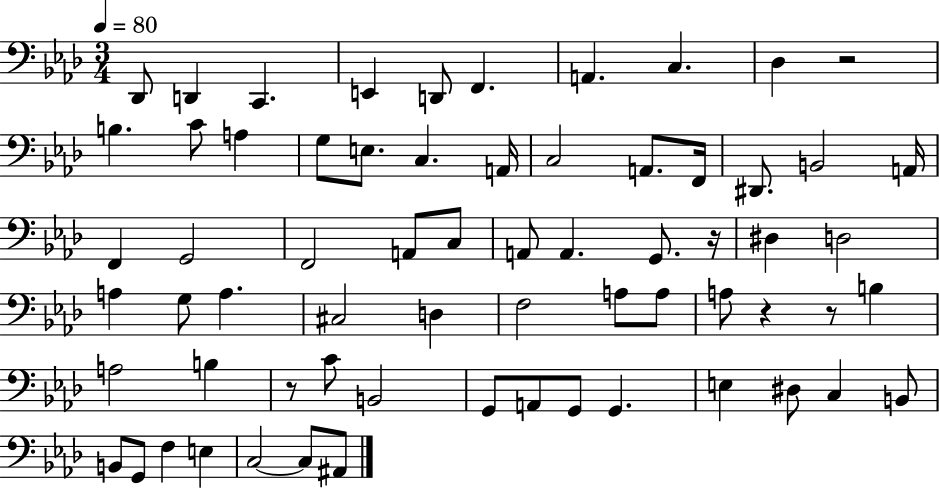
{
  \clef bass
  \numericTimeSignature
  \time 3/4
  \key aes \major
  \tempo 4 = 80
  des,8 d,4 c,4. | e,4 d,8 f,4. | a,4. c4. | des4 r2 | \break b4. c'8 a4 | g8 e8. c4. a,16 | c2 a,8. f,16 | dis,8. b,2 a,16 | \break f,4 g,2 | f,2 a,8 c8 | a,8 a,4. g,8. r16 | dis4 d2 | \break a4 g8 a4. | cis2 d4 | f2 a8 a8 | a8 r4 r8 b4 | \break a2 b4 | r8 c'8 b,2 | g,8 a,8 g,8 g,4. | e4 dis8 c4 b,8 | \break b,8 g,8 f4 e4 | c2~ c8 ais,8 | \bar "|."
}